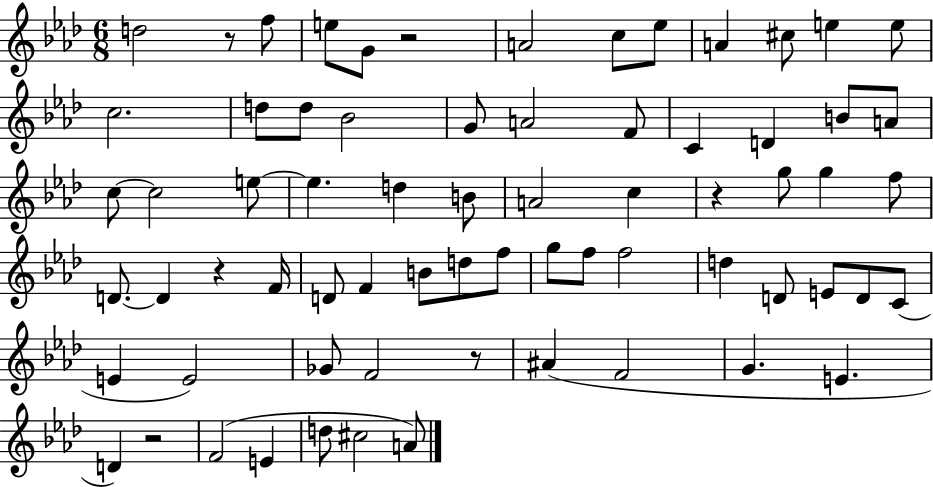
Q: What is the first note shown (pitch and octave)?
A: D5